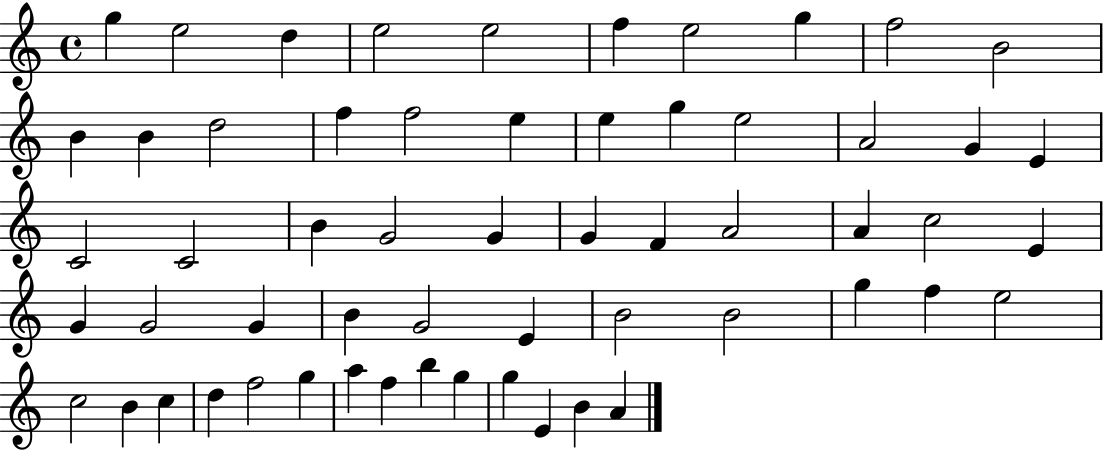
X:1
T:
M:C
L:1/8
K:C
g2 e4 d2 | e4 e4 | f2 e4 g2 | f4 B4 |
B2 B2 d4 | f2 f4 e2 | e2 g2 e4 | A4 G2 E2 |
C4 C4 | B2 G4 G2 | G2 F2 A4 | A2 c4 E2 |
G2 G4 G2 | B2 G4 E2 | B4 B4 | g2 f2 e4 |
c4 B2 c2 | d2 f4 g2 | a2 f2 b2 g2 | g2 E2 B2 A2 |]